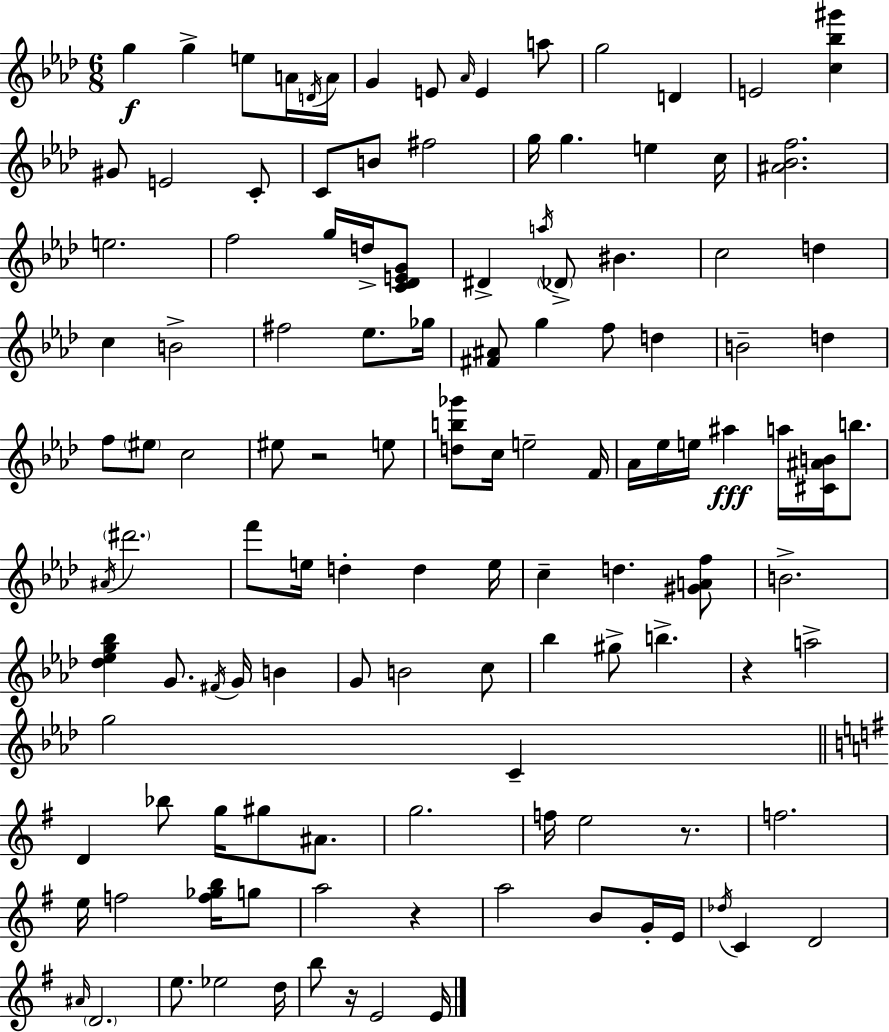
G5/q G5/q E5/e A4/s {D4/s} A4/s G4/q E4/e {Ab4/s} E4/q A5/e G5/h D4/q E4/h [C5,Bb5,G#6]/q G#4/e E4/h C4/e C4/e B4/e F#5/h G5/s G5/q. E5/q C5/s [A#4,Bb4,F5]/h. E5/h. F5/h G5/s D5/s [C4,Db4,E4,G4]/e D#4/q {A5/s} Db4/e B#4/q. C5/h D5/q C5/q B4/h F#5/h Eb5/e. Gb5/s [F#4,A#4]/e G5/q F5/e D5/q B4/h D5/q F5/e E#5/e C5/h E#5/e R/h E5/e [D5,B5,Gb6]/e C5/s E5/h F4/s Ab4/s Eb5/s E5/s A#5/q A5/s [C#4,A#4,B4]/s B5/e. {A#4/s} D#6/h. F6/e E5/s D5/q D5/q E5/s C5/q D5/q. [G#4,A4,F5]/e B4/h. [Db5,Eb5,G5,Bb5]/q G4/e. {F#4/s} G4/s B4/q G4/e B4/h C5/e Bb5/q G#5/e B5/q. R/q A5/h G5/h C4/q D4/q Bb5/e G5/s G#5/e A#4/e. G5/h. F5/s E5/h R/e. F5/h. E5/s F5/h [F5,Gb5,B5]/s G5/e A5/h R/q A5/h B4/e G4/s E4/s {Db5/s} C4/q D4/h {A#4/s} D4/h. E5/e. Eb5/h D5/s B5/e R/s E4/h E4/s